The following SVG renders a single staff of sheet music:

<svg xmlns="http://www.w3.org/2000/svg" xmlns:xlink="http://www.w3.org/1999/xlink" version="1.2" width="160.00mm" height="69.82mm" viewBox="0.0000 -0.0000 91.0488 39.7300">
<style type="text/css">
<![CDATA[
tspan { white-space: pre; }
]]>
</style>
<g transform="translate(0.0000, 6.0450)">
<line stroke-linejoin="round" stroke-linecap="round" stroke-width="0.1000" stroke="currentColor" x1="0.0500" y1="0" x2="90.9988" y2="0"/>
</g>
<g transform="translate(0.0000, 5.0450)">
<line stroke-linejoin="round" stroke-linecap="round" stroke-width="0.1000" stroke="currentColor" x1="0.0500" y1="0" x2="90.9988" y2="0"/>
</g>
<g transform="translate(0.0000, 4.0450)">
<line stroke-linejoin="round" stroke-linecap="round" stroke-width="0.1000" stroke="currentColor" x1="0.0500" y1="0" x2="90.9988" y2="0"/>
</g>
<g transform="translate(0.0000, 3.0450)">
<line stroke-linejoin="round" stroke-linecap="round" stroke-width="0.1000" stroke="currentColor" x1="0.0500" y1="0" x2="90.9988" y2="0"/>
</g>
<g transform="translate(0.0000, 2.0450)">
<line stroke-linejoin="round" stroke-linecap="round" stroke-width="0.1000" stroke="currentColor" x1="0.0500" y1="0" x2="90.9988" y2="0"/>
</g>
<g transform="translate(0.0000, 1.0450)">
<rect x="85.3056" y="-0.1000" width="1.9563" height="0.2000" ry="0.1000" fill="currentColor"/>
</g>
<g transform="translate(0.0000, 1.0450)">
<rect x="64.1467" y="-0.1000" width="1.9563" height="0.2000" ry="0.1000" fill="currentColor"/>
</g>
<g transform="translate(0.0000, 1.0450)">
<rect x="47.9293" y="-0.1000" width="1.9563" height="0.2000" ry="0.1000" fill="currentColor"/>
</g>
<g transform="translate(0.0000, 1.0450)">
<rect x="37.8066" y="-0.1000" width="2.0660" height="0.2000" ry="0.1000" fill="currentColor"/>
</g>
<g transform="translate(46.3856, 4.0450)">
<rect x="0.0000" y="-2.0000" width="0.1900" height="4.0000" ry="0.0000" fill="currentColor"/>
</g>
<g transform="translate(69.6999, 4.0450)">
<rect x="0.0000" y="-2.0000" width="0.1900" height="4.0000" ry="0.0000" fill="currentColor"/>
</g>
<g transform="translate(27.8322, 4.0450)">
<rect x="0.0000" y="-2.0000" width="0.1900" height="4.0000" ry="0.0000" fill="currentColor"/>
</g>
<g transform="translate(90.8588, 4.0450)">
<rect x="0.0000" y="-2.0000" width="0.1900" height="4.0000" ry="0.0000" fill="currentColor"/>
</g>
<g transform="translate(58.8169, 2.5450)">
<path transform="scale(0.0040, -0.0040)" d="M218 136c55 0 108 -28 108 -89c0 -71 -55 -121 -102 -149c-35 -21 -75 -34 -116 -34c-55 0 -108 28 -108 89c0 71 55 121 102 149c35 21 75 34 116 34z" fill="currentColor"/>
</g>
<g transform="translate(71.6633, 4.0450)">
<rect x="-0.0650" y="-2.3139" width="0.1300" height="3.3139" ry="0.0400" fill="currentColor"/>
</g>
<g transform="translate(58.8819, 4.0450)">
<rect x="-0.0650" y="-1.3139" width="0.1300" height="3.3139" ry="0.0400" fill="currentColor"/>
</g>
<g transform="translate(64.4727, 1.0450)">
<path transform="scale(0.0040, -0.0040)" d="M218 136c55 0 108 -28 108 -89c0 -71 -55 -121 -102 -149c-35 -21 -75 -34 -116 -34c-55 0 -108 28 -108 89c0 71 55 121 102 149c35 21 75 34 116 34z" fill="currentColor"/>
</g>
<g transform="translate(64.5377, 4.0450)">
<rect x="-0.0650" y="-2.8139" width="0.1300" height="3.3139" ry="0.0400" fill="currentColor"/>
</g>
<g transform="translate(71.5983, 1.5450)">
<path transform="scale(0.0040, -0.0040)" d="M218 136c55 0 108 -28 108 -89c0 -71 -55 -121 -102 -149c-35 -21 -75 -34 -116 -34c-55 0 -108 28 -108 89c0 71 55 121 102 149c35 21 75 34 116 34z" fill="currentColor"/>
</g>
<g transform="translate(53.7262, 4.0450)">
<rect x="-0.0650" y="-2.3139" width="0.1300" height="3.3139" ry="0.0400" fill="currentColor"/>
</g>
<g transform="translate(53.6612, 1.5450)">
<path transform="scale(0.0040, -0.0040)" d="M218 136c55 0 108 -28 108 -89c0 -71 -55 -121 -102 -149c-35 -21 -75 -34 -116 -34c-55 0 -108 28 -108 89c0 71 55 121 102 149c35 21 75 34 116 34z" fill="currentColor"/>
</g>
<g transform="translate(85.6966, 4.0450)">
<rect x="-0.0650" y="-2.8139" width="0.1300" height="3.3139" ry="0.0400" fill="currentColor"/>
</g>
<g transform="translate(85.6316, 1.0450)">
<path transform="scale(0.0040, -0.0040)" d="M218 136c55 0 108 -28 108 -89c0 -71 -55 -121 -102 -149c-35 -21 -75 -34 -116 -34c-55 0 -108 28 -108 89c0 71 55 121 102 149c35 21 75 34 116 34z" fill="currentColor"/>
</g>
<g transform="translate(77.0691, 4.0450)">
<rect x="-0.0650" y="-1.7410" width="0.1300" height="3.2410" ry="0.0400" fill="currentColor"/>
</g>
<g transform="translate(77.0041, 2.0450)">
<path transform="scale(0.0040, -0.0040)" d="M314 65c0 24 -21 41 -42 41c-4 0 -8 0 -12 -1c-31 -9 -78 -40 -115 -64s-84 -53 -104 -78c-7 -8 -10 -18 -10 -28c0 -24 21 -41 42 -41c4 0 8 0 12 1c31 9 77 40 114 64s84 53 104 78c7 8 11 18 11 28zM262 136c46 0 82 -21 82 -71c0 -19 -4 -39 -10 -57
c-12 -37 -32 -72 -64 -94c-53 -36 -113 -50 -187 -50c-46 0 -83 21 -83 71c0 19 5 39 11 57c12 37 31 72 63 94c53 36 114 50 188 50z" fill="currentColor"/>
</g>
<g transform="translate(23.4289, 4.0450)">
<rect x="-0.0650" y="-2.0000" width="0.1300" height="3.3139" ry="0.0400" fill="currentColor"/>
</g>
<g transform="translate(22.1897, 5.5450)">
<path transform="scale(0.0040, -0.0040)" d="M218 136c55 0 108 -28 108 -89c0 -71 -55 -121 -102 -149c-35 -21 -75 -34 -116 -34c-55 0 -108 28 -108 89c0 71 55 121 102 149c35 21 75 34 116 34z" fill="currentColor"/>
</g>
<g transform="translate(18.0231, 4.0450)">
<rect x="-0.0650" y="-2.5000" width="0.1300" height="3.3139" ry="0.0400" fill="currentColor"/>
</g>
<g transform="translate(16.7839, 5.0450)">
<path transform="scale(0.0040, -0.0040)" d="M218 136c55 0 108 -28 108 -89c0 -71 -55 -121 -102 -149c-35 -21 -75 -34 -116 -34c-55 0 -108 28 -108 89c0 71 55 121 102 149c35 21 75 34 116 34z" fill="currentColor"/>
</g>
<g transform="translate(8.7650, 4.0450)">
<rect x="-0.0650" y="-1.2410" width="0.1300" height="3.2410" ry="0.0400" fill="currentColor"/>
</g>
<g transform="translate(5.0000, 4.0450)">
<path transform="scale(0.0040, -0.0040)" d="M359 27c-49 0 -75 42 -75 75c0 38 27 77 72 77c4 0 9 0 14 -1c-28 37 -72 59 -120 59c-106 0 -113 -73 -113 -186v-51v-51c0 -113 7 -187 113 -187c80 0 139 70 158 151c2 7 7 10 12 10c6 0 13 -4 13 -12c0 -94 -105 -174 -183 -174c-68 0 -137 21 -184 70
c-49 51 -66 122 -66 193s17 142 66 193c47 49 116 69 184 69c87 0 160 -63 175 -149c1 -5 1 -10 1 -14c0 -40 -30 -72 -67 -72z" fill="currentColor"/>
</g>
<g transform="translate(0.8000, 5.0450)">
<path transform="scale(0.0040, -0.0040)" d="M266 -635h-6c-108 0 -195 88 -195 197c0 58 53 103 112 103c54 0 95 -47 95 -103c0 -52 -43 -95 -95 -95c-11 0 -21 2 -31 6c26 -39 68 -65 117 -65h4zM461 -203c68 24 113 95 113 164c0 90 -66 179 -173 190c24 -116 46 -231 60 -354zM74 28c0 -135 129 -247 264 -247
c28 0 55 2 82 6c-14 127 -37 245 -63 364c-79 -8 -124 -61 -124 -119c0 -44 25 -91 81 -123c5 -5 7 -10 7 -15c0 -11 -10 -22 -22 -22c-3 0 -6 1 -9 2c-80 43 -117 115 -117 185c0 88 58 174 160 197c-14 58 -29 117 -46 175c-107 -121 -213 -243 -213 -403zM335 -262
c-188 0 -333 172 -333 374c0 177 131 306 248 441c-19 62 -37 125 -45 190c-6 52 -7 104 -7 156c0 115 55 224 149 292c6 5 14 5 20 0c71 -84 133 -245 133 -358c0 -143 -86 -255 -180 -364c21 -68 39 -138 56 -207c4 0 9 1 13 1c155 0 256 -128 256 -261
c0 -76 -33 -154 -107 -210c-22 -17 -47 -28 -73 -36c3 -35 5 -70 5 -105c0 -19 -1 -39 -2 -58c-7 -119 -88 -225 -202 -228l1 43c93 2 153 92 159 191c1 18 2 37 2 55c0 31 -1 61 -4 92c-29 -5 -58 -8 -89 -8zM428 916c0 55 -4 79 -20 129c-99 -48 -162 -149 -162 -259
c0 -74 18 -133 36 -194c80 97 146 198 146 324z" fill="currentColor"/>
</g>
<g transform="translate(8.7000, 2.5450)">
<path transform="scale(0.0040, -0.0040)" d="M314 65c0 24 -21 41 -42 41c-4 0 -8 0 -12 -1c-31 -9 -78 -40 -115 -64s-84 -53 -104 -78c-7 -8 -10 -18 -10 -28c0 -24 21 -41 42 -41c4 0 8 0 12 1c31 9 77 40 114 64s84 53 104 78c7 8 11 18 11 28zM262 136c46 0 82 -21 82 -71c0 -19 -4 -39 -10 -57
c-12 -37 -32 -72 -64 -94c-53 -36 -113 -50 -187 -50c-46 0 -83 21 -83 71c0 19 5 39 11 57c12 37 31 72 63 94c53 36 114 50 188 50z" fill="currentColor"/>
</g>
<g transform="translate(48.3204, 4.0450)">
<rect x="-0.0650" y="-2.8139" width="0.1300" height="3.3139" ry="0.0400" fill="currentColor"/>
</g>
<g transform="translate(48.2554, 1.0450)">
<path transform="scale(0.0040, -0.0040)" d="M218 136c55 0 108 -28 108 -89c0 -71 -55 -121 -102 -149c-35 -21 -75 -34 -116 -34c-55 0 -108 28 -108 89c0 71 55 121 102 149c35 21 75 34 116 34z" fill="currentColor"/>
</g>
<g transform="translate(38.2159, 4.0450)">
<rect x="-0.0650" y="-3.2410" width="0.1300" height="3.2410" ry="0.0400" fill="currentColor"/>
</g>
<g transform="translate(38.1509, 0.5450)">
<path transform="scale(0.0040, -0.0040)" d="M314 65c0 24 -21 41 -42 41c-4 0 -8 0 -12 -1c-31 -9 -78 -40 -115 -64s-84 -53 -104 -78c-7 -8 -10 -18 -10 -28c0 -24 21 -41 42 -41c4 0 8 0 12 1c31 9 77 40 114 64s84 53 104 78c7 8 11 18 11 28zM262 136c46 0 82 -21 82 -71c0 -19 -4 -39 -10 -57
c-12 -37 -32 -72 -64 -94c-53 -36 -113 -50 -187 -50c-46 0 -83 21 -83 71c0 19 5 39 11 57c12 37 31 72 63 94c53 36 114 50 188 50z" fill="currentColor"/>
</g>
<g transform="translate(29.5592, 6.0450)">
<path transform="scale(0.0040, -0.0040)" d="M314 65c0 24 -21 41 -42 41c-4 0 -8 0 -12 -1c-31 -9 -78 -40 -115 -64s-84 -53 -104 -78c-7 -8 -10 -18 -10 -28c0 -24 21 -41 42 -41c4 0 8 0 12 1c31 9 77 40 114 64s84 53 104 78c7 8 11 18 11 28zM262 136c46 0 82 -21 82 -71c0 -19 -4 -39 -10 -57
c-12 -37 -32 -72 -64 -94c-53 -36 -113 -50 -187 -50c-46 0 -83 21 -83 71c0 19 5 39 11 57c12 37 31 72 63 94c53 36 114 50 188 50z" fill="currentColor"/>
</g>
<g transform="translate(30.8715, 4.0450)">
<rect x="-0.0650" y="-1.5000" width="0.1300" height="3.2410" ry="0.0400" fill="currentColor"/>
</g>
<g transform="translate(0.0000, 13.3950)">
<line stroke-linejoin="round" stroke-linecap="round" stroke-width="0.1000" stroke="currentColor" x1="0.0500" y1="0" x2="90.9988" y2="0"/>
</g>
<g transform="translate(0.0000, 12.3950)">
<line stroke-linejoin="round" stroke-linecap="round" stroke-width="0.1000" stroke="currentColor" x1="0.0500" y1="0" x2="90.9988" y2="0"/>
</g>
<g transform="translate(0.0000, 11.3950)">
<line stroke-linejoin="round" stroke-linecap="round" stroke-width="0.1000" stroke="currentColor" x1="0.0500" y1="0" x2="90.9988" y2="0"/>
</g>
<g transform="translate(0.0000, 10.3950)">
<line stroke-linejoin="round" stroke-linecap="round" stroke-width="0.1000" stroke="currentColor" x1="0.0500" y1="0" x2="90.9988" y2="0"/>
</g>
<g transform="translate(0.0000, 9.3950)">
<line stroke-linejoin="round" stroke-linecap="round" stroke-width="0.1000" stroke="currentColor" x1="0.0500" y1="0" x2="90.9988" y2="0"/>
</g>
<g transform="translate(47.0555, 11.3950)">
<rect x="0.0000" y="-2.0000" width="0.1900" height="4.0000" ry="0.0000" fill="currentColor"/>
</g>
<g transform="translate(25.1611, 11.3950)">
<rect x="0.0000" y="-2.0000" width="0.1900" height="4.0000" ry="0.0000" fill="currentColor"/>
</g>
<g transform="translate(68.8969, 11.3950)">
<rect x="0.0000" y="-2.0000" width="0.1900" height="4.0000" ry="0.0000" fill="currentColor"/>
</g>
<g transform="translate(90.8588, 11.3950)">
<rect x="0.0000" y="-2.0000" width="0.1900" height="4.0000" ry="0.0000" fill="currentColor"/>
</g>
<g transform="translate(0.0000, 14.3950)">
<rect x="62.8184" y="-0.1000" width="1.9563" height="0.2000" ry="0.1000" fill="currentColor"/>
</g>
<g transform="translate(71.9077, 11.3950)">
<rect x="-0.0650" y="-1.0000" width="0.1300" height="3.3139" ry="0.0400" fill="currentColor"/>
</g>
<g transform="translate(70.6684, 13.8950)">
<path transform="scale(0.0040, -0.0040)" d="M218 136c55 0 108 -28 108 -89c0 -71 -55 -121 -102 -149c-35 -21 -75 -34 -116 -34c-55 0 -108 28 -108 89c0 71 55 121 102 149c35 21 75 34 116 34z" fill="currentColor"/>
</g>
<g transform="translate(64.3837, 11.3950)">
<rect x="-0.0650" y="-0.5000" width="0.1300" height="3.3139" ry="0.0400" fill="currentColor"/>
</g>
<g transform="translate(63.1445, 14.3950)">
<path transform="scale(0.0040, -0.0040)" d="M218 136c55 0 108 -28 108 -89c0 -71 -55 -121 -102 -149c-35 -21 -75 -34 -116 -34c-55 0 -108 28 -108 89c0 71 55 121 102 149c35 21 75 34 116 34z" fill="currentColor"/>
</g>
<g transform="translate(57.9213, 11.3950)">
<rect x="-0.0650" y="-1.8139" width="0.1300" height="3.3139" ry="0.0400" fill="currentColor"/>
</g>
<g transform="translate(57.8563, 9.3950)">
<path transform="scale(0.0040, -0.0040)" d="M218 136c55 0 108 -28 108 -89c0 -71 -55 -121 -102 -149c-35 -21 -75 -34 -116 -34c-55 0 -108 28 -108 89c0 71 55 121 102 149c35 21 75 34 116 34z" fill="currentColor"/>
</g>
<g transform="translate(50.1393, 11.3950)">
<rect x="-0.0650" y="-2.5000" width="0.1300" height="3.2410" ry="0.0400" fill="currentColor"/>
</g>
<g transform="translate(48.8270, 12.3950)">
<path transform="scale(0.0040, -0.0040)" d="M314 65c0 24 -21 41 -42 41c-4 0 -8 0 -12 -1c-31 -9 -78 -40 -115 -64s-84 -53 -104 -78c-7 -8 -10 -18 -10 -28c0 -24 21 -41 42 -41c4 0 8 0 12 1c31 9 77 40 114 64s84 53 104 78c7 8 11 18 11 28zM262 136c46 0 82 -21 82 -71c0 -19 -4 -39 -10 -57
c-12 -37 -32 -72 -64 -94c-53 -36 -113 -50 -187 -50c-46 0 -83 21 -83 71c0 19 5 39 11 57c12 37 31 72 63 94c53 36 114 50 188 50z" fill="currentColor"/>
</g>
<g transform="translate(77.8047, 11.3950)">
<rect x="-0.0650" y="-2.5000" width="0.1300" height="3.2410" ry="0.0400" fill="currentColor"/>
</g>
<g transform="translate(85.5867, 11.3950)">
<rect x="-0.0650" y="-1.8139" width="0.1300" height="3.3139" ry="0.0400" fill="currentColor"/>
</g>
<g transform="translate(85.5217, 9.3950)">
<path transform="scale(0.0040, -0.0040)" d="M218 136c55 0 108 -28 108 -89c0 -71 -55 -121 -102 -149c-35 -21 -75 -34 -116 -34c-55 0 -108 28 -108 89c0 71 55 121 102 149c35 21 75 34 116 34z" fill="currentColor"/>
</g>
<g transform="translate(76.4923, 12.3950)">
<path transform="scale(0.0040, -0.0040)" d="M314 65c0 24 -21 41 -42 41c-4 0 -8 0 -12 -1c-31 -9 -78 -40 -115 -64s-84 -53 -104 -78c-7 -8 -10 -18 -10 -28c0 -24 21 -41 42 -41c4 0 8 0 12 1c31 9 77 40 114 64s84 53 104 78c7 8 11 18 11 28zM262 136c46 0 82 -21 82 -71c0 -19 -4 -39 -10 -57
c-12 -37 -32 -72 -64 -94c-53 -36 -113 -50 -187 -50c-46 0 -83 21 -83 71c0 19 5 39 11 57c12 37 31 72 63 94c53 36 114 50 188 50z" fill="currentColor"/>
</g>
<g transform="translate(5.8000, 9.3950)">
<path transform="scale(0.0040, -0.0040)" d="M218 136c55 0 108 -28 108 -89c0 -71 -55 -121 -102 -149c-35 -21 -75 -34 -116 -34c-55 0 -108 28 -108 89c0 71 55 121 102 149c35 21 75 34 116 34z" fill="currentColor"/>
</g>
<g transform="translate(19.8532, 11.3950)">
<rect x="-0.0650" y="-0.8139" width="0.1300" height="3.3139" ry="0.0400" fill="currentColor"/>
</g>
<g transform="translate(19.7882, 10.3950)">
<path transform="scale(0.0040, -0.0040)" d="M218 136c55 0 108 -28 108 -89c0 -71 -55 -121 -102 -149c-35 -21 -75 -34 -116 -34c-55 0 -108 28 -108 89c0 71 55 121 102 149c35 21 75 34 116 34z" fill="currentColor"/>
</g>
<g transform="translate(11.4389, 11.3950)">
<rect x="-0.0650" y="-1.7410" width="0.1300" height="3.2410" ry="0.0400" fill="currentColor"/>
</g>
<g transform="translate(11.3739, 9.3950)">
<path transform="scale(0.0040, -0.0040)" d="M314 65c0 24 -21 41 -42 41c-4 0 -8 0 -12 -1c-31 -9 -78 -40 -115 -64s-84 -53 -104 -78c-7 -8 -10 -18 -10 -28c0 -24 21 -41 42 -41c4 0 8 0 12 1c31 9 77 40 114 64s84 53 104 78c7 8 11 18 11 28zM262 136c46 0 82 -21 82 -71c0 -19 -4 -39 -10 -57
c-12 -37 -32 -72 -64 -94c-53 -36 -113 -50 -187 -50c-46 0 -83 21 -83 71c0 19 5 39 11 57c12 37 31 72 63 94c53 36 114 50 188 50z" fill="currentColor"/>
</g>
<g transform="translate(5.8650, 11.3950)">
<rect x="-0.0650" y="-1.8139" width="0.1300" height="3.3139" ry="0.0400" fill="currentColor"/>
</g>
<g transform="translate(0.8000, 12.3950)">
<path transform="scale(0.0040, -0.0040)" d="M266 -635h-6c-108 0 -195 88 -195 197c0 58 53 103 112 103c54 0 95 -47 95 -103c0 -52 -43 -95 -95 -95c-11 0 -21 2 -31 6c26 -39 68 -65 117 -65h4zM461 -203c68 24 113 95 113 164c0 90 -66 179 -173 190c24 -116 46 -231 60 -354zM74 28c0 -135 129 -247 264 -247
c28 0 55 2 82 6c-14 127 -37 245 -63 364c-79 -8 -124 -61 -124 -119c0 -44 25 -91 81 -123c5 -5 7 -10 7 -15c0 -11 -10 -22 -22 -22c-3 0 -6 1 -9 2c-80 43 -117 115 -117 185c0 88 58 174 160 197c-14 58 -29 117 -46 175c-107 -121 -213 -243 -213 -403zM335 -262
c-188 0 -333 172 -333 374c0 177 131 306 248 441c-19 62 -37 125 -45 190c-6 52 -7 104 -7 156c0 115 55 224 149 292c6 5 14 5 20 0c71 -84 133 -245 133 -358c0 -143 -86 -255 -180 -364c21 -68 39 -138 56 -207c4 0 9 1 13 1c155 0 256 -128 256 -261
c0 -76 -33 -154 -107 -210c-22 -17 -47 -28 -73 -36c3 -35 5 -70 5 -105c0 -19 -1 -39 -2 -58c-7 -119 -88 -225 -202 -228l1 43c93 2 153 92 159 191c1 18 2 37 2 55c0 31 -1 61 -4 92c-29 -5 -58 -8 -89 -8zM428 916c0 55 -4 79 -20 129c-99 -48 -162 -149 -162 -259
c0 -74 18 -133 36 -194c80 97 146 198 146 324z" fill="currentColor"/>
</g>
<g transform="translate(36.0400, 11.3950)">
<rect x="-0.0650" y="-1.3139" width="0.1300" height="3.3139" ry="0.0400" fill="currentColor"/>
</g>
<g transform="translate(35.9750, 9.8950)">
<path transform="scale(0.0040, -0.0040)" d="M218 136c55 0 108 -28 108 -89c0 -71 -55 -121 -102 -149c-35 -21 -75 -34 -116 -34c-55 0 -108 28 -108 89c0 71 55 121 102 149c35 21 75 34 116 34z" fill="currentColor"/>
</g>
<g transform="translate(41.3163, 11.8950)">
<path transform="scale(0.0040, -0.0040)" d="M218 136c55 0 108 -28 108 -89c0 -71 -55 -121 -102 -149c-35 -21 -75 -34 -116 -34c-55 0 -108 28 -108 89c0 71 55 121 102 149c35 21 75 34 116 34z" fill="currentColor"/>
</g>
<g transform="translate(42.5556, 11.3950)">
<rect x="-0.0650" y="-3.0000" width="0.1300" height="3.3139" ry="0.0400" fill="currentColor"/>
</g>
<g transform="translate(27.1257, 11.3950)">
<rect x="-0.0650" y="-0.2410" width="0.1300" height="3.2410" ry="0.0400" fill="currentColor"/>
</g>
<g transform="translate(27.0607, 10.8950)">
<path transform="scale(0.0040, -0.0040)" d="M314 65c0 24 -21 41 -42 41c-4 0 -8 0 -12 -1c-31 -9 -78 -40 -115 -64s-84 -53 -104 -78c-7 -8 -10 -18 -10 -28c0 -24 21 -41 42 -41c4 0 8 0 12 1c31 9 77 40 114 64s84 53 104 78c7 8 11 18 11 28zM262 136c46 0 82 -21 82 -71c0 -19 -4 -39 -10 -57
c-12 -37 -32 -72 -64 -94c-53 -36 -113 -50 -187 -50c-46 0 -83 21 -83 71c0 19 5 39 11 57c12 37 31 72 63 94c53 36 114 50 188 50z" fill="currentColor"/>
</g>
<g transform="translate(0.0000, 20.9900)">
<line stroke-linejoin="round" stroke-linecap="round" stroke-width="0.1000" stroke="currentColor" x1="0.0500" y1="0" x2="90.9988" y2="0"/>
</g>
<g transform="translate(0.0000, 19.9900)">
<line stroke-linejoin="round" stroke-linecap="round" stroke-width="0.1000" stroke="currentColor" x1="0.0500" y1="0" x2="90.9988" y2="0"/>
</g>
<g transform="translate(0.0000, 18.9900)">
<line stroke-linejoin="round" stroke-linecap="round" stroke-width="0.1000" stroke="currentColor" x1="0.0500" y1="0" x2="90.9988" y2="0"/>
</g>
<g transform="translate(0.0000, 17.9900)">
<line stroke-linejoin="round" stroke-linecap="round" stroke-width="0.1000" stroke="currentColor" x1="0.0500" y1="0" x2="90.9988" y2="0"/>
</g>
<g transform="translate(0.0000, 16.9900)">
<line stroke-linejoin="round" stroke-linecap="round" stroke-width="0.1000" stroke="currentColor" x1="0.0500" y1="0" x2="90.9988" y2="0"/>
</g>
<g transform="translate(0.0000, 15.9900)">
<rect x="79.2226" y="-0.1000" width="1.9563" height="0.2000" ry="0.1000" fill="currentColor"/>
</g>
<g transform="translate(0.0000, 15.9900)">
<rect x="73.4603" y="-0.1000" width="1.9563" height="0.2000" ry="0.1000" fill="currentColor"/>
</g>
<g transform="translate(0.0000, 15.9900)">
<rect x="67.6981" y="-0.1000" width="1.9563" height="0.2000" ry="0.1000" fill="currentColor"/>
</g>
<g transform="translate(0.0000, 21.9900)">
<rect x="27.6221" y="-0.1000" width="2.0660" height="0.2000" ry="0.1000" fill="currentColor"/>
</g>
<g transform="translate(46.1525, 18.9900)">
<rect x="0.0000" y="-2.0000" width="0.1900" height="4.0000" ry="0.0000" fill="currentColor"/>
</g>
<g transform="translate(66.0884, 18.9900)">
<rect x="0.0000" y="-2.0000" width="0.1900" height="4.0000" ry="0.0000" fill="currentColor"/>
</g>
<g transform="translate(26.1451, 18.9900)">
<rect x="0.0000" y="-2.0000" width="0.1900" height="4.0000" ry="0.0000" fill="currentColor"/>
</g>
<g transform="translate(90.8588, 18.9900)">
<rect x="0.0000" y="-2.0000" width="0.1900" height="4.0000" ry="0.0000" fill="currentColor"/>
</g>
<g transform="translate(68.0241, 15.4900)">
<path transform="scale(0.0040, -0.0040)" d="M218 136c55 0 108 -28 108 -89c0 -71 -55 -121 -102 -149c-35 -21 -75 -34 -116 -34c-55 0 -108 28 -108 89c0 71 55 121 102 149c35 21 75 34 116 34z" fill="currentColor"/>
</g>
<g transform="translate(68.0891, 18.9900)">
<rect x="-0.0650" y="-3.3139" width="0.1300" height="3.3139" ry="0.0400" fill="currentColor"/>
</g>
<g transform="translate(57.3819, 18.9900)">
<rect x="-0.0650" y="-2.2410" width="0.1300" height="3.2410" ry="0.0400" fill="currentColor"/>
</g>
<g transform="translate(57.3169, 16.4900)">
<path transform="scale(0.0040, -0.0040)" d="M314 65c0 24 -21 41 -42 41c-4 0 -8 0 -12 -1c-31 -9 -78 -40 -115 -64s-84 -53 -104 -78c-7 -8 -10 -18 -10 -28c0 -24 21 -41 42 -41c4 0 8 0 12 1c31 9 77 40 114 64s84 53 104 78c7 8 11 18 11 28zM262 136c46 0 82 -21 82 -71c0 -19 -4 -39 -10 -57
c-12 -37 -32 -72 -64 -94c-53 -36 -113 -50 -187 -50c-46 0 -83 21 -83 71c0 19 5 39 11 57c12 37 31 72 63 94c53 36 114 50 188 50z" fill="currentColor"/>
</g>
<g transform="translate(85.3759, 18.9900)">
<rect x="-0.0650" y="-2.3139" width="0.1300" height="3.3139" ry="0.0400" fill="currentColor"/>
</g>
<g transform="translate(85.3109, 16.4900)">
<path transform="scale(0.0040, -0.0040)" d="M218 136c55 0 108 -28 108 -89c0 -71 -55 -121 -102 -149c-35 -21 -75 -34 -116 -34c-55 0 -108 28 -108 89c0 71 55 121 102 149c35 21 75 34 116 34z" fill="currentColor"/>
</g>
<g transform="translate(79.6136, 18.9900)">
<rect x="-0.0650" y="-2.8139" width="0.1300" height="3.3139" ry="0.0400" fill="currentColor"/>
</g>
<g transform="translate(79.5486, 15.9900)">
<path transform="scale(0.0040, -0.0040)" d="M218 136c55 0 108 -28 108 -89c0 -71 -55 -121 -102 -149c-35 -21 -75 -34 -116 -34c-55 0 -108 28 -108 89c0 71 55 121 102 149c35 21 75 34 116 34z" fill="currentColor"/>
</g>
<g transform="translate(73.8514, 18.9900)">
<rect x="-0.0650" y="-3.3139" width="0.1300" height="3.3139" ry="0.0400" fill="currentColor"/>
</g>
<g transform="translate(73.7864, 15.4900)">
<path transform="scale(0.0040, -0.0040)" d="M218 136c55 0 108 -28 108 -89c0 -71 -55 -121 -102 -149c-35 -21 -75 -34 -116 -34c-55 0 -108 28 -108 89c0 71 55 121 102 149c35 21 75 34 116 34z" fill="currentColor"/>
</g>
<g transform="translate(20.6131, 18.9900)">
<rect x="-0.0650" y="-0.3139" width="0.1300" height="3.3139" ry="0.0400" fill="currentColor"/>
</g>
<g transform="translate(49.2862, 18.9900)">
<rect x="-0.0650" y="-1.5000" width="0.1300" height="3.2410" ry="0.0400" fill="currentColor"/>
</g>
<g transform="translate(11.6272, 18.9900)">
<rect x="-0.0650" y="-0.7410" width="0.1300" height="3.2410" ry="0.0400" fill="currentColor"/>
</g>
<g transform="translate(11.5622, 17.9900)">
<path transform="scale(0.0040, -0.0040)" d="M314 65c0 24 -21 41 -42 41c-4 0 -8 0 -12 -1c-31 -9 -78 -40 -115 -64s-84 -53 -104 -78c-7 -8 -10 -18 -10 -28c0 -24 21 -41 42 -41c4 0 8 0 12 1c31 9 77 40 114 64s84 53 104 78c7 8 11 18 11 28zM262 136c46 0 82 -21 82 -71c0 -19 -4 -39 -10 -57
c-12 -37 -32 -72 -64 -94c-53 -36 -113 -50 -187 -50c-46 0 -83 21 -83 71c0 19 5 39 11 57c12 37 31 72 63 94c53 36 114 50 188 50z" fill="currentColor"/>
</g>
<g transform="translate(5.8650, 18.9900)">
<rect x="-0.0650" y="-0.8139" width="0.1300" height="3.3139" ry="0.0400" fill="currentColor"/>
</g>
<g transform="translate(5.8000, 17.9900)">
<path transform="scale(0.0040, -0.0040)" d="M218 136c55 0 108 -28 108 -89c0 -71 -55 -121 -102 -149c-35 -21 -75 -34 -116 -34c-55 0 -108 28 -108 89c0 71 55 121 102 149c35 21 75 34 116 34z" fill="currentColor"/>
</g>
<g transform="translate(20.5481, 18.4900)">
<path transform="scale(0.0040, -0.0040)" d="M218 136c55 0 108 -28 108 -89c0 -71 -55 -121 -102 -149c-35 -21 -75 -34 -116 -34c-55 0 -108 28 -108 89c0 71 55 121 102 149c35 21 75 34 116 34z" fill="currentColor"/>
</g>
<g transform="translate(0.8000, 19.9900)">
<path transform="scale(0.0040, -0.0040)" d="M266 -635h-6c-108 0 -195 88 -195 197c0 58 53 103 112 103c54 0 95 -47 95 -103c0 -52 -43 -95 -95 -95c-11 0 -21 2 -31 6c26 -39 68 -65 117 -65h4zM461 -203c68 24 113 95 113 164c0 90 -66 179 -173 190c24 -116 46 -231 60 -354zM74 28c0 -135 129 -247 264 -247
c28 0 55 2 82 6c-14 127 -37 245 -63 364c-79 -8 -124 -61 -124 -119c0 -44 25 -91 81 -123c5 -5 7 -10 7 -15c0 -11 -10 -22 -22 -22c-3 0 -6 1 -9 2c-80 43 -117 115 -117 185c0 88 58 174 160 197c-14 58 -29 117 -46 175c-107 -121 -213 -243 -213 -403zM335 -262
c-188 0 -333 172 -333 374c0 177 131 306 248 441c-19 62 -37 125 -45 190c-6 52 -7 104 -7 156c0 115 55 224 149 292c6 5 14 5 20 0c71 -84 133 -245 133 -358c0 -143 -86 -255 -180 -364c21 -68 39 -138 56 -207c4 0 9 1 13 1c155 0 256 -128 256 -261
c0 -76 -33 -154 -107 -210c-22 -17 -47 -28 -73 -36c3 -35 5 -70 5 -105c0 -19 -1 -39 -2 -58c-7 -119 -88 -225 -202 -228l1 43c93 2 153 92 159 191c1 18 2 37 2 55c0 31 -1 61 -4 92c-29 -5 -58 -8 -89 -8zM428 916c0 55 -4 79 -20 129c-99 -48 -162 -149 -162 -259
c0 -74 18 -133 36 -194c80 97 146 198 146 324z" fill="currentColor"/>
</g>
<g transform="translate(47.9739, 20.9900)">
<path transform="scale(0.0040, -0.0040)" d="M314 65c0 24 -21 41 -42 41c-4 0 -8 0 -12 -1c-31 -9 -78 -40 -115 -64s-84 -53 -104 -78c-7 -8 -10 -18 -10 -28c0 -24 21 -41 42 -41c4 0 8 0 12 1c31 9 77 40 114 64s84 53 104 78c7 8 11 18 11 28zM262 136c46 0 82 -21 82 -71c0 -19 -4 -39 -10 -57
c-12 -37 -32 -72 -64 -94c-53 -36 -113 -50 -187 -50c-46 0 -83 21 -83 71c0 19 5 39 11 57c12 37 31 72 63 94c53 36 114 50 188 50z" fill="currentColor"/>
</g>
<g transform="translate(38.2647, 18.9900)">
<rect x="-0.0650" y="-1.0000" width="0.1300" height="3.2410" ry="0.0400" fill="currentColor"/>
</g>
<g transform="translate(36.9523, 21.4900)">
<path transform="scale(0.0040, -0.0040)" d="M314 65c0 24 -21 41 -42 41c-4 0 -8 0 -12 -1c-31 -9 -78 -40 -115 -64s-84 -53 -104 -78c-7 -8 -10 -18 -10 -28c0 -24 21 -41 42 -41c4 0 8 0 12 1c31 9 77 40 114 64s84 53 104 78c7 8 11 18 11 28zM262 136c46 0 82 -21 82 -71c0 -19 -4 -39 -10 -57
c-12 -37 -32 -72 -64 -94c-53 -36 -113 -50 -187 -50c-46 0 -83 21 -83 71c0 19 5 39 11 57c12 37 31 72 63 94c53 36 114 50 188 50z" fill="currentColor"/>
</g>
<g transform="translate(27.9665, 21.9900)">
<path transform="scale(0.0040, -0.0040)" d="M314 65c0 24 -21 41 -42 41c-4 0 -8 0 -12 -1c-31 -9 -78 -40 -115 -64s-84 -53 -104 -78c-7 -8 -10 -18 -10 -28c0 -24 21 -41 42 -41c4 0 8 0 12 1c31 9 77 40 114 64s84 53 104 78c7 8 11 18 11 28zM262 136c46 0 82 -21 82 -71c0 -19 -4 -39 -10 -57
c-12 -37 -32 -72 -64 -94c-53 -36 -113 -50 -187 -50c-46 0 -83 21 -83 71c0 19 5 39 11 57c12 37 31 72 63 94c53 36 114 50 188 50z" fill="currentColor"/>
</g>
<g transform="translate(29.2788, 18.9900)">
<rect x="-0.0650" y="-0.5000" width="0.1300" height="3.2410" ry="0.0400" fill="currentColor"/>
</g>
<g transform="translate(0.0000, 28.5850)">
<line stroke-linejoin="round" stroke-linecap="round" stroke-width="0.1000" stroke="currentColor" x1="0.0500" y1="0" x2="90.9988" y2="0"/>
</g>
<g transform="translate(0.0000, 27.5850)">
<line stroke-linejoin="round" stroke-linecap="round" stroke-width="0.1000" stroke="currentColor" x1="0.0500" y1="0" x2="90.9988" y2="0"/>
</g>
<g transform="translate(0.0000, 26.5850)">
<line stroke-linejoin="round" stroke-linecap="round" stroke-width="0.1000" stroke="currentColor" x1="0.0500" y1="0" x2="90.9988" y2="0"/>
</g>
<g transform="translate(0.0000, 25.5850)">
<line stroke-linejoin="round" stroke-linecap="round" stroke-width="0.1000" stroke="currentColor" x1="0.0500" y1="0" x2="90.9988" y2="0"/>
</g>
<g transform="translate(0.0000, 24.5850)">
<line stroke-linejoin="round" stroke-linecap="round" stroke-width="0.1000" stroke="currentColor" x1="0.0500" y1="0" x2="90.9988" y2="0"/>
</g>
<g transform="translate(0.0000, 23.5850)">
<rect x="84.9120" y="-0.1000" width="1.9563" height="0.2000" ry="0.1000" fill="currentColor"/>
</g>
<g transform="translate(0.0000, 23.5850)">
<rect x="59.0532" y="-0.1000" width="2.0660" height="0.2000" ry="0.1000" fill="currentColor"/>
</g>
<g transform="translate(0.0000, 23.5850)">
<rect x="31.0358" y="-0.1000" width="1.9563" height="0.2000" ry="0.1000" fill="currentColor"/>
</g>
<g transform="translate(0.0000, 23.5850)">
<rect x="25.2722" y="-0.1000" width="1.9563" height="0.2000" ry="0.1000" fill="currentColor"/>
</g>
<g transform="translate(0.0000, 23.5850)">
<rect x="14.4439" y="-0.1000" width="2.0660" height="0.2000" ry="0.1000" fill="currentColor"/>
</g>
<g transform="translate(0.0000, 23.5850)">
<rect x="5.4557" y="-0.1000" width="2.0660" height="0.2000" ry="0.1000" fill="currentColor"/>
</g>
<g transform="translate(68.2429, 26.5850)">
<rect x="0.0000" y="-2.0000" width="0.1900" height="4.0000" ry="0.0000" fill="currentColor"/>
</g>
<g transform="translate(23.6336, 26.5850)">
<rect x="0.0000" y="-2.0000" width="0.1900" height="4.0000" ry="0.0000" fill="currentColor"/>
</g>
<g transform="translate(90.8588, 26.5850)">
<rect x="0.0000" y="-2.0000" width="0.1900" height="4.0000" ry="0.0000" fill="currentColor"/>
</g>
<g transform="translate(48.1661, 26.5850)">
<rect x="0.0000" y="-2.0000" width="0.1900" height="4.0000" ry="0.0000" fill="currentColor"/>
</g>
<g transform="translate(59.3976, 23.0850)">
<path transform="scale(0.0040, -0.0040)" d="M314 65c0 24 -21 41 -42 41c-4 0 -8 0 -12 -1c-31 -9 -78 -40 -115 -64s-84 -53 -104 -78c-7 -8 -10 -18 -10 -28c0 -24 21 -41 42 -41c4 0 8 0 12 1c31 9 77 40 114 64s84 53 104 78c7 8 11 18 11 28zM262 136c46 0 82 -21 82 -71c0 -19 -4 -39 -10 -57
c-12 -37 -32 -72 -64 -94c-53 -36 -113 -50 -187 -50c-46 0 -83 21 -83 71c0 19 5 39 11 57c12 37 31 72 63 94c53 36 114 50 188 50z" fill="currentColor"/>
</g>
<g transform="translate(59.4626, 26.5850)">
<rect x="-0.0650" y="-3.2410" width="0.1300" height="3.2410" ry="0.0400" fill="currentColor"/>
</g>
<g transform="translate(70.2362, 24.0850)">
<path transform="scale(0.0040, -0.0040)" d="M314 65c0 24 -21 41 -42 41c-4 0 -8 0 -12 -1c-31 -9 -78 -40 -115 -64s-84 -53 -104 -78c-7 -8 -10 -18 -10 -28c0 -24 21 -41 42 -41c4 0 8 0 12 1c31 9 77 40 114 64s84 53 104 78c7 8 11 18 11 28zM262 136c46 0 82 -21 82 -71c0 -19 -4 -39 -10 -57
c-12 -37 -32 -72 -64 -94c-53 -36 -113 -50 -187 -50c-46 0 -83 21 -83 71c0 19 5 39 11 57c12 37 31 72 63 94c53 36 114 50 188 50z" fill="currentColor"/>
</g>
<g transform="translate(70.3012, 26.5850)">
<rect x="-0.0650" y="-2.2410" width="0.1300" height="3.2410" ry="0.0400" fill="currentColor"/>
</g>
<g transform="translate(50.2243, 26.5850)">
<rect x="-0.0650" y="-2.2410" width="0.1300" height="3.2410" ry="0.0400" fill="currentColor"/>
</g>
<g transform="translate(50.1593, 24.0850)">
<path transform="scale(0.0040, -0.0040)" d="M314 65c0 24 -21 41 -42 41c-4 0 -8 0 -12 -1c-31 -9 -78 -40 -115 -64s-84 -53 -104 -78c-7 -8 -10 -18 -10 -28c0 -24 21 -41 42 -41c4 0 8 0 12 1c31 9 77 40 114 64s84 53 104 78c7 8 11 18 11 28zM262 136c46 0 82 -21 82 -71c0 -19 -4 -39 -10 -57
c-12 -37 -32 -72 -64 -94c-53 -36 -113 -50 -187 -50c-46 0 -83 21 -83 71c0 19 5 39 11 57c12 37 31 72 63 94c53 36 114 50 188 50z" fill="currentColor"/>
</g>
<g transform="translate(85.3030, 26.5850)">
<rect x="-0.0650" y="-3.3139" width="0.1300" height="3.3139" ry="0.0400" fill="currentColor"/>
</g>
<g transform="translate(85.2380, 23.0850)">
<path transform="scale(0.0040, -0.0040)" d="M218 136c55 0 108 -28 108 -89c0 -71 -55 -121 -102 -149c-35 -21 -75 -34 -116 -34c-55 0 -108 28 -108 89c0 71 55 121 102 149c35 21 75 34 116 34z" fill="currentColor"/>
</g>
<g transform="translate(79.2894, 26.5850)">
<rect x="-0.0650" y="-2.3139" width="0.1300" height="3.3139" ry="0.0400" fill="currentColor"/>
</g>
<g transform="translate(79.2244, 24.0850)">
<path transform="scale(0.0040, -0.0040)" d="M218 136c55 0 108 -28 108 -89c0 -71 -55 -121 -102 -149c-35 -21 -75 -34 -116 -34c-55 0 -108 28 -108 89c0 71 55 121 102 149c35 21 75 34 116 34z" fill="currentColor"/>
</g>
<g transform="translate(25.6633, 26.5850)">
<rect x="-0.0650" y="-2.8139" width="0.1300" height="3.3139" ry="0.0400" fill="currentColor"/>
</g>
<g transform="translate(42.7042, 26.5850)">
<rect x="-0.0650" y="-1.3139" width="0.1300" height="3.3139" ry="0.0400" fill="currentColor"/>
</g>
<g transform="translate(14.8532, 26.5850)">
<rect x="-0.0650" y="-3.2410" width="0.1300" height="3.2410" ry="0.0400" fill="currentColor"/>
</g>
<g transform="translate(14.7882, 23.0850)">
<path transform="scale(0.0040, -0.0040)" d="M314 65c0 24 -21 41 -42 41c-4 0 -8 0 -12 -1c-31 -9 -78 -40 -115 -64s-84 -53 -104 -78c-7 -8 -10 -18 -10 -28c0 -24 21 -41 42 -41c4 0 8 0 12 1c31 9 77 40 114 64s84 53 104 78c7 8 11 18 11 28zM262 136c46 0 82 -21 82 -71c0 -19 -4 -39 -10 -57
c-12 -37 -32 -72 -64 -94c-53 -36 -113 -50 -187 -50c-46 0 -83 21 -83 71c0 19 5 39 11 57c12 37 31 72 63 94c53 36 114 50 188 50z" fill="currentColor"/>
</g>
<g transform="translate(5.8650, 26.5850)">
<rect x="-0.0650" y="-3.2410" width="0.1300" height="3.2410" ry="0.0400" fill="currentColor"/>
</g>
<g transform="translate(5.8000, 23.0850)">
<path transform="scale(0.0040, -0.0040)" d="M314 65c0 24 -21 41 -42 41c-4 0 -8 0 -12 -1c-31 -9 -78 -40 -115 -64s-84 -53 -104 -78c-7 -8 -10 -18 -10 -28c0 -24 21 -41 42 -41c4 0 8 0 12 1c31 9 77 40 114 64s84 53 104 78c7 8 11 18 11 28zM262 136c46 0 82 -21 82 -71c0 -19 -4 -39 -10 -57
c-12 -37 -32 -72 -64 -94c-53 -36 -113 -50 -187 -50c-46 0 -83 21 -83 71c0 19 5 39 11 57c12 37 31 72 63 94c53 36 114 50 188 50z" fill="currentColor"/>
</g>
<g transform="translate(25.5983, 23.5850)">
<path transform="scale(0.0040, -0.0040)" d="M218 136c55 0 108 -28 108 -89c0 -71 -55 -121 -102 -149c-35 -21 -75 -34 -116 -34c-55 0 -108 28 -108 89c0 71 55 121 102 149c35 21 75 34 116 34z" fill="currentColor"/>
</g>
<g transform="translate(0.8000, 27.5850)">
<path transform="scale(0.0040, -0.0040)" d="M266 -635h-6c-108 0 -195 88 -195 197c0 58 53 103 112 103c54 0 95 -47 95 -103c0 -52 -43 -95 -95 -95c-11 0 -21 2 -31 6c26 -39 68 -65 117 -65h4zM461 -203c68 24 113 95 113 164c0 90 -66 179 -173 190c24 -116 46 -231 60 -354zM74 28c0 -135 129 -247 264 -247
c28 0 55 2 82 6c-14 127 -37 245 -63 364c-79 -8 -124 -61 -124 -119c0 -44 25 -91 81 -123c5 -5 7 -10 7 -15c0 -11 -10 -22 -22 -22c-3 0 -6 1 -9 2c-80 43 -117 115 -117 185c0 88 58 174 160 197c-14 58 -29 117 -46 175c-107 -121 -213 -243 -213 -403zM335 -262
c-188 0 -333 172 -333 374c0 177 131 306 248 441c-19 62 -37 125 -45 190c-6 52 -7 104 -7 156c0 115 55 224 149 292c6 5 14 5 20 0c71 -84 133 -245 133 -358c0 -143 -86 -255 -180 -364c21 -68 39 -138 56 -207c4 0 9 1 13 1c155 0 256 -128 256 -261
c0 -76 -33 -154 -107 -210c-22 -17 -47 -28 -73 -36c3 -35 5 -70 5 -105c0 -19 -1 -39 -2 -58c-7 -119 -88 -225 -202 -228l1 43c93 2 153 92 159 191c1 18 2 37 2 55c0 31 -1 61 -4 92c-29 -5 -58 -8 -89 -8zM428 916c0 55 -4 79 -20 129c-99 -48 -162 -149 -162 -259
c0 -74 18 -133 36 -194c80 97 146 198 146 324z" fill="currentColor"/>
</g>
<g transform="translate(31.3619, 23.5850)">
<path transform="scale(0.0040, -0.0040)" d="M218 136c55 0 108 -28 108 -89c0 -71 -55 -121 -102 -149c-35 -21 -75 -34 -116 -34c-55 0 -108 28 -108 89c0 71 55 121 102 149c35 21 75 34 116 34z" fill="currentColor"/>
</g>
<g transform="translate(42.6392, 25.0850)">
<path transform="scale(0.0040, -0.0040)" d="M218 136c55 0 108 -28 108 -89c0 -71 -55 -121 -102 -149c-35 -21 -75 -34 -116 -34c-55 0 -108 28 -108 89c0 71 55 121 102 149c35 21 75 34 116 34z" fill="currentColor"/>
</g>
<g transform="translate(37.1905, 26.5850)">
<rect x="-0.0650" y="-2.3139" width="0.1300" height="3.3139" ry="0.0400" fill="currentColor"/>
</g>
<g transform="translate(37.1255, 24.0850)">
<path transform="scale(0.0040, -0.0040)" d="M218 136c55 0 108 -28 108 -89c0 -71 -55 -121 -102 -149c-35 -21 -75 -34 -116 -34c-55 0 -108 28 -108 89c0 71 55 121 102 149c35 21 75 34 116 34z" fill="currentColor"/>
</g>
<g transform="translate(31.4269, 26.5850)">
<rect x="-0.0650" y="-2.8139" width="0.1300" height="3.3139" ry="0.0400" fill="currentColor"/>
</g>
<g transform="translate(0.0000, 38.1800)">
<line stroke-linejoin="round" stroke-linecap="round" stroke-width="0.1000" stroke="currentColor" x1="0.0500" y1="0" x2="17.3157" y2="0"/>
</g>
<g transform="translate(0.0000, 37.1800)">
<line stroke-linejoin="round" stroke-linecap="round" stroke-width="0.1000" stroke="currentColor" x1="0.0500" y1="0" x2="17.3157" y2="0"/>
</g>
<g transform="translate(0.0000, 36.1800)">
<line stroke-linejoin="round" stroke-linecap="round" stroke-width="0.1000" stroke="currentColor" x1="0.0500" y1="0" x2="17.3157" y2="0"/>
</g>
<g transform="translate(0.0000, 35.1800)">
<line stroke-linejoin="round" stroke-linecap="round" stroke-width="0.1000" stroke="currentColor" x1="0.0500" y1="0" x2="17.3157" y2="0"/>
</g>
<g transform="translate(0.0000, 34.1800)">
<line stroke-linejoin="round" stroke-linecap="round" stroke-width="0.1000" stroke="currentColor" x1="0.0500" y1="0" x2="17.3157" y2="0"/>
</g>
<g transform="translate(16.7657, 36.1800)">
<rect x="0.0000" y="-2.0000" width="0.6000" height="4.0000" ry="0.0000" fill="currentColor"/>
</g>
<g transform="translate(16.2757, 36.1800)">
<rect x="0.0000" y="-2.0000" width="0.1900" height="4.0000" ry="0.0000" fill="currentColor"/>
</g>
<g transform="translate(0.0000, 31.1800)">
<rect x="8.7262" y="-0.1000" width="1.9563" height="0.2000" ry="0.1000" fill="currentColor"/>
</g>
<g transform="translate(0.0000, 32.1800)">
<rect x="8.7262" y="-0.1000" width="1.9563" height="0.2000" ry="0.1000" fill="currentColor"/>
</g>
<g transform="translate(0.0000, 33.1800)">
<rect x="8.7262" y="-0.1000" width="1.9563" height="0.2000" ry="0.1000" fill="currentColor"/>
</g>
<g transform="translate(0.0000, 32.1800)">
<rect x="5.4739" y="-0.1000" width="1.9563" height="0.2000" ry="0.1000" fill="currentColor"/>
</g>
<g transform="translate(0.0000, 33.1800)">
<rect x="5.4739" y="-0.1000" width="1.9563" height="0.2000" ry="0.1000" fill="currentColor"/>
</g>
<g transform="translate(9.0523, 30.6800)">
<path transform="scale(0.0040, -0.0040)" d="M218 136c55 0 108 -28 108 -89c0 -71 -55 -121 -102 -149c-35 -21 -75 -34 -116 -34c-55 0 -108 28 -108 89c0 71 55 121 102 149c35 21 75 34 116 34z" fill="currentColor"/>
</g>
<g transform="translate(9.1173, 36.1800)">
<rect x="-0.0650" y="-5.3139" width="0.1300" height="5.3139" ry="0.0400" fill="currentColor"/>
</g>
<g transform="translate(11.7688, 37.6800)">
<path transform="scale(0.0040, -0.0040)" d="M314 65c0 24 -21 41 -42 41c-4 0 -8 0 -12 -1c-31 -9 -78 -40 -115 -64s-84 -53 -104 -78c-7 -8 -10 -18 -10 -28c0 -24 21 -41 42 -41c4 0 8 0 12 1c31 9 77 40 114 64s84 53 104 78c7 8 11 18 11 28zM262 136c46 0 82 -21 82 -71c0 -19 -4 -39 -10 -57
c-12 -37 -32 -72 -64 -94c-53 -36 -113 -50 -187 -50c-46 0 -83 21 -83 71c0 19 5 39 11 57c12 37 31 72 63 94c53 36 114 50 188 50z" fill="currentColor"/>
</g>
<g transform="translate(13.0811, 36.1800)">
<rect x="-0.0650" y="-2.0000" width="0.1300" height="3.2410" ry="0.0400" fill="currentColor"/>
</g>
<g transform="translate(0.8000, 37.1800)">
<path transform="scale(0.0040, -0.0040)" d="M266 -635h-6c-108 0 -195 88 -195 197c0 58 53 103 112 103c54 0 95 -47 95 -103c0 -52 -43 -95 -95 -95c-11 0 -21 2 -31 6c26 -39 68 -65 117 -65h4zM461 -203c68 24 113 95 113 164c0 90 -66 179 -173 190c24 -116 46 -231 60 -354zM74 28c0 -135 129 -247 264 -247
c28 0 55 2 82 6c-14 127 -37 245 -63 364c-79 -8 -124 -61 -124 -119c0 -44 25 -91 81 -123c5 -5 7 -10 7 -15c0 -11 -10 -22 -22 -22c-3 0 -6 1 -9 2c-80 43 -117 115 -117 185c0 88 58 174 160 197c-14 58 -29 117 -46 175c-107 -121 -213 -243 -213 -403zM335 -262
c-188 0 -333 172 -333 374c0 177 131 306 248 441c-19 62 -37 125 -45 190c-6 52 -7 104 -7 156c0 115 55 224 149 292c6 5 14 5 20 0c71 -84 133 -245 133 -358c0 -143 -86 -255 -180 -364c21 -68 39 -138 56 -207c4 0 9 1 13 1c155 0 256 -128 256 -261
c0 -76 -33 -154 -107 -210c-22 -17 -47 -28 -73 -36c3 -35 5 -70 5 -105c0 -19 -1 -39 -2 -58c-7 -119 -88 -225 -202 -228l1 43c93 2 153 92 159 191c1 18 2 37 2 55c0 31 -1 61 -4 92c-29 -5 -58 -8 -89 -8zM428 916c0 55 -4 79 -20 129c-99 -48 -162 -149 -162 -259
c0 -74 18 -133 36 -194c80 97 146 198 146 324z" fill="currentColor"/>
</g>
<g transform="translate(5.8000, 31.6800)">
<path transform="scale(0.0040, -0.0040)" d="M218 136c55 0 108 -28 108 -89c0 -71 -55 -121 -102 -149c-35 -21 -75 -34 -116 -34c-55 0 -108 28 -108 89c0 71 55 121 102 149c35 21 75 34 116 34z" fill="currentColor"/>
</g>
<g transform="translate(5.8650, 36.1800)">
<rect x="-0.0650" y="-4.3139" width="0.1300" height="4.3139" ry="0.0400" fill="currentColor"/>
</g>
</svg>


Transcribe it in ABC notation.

X:1
T:
M:C
L:1/8
K:C
e4 G2 F2 | E4 b4 | a2 g2 e2 a2 | g2 f4 a2 |
f2 f4 d2 | c4 e2 A2 | G4 f2 C2 | D2 G4 f2 |
d2 d4 c2 | C4 D4 | E4 g4 | b2 b2 a2 g2 |
b4 b4 | a2 a2 g2 e2 | g4 b4 | g4 g2 b2 |
d'2 f'2 F4 |]